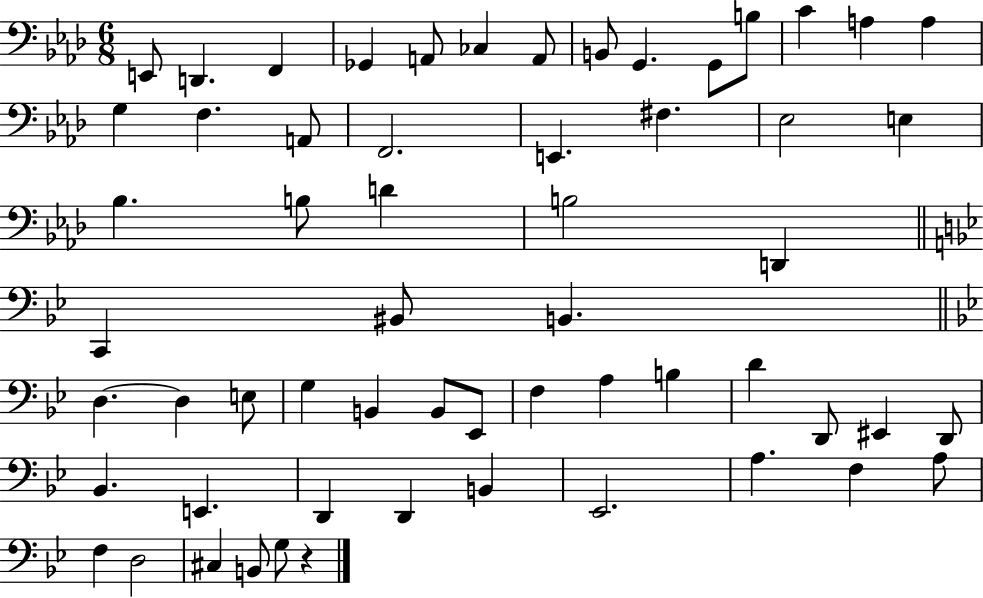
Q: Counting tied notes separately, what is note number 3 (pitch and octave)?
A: F2